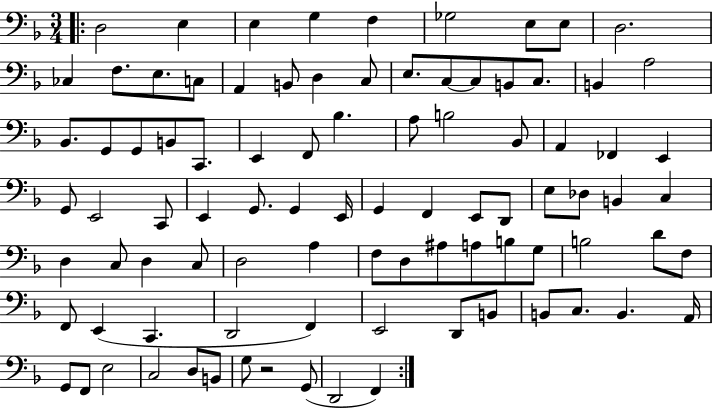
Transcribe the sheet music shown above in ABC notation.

X:1
T:
M:3/4
L:1/8
K:F clef=bass
|: D,4 E,2 | E,2 G,2 F,2 | _G,4 E, E, | D,6 |
_C,2 F,3/2 E,3/2 =C, | A,,2 =B,, D,2 C, | E,3/2 C,- C, =B,, C,3/2 | =B,,2 A,4 |
B,,3/2 G,, G,, =B,, C,,3/2 | E,,2 F,, B,3 | A, =B,4 _B,, | A,,2 _F,,2 E,,2 |
G,, E,,4 C,, | E,,2 G,,3/2 G,,2 E,,/2 | G,,2 F,,2 E,, D,, | E, _D, =B,,2 C,2 |
D,2 C, D,2 C, | D,4 A,2 | F, D, ^A, =A, =B, G, | =B,4 D F, |
F,, (E,,2 C,,3 | D,,4 F,,2) | E,,4 D,, =B,, | =B,, C,3/2 =B,,3 A,,/2 |
G,, F,, E,4 | C,4 D, =B,, | G, z4 (G,, | D,,4 F,,2) :|